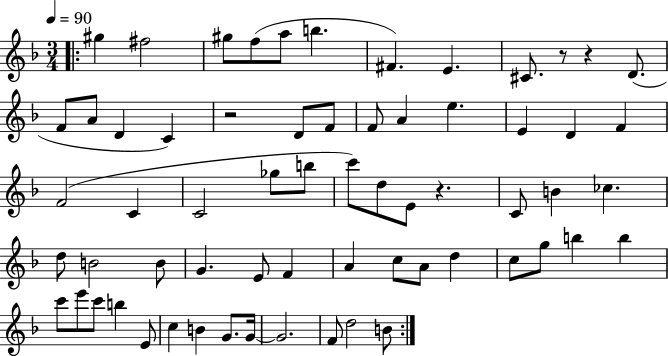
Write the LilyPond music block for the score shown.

{
  \clef treble
  \numericTimeSignature
  \time 3/4
  \key f \major
  \tempo 4 = 90
  \repeat volta 2 { \bar ".|:" gis''4 fis''2 | gis''8 f''8( a''8 b''4. | fis'4.) e'4. | cis'8. r8 r4 d'8.( | \break f'8 a'8 d'4 c'4) | r2 d'8 f'8 | f'8 a'4 e''4. | e'4 d'4 f'4 | \break f'2( c'4 | c'2 ges''8 b''8 | c'''8) d''8 e'8 r4. | c'8 b'4 ces''4. | \break d''8 b'2 b'8 | g'4. e'8 f'4 | a'4 c''8 a'8 d''4 | c''8 g''8 b''4 b''4 | \break c'''8 e'''8 c'''8 b''4 e'8 | c''4 b'4 g'8. g'16~ | g'2. | f'8 d''2 b'8 | \break }
}